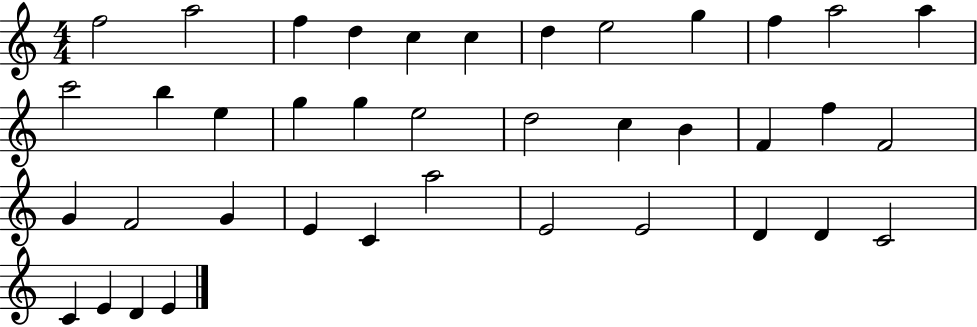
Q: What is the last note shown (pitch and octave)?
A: E4